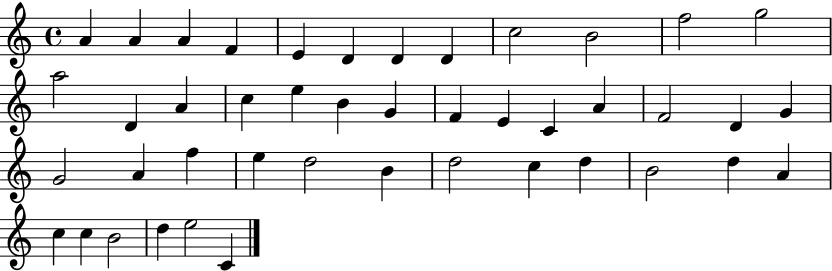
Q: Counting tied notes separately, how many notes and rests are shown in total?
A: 44